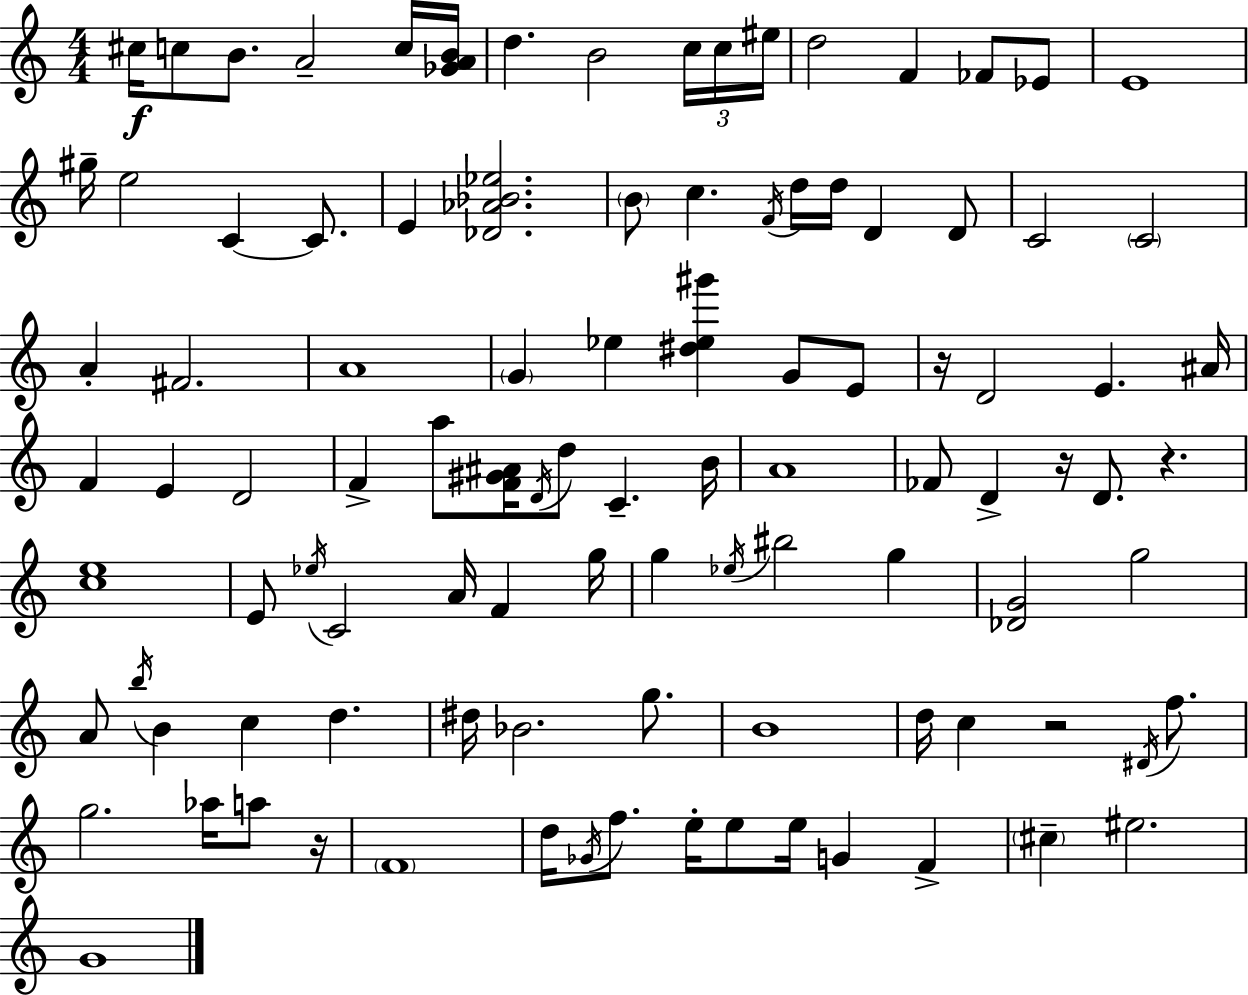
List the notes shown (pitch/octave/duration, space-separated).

C#5/s C5/e B4/e. A4/h C5/s [Gb4,A4,B4]/s D5/q. B4/h 3(C5/s C5/s E#5/s) D5/h F4/q Fb4/e Eb4/e E4/w G#5/s E5/h C4/q C4/e. E4/q [Db4,Ab4,Bb4,Eb5]/h. B4/e C5/q. {F4/s} D5/s D5/s D4/q D4/e C4/h C4/h A4/q F#4/h. A4/w G4/q Eb5/q [D#5,Eb5,G#6]/q G4/e E4/e R/s D4/h E4/q. A#4/s F4/q E4/q D4/h F4/q A5/e [F4,G#4,A#4]/s {D4/s} D5/e C4/q. B4/s A4/w Fb4/e D4/q R/s D4/e. R/q. [C5,E5]/w E4/e {Eb5/s} C4/h A4/s F4/q G5/s G5/q {Eb5/s} B#5/h G5/q [Db4,G4]/h G5/h A4/e {B5/s} B4/q C5/q D5/q. D#5/s Bb4/h. G5/e. B4/w D5/s C5/q R/h {D#4/s} F5/e. G5/h. Ab5/s A5/e R/s F4/w D5/s {Gb4/s} F5/e. E5/s E5/e E5/s G4/q F4/q C#5/q E#5/h. G4/w